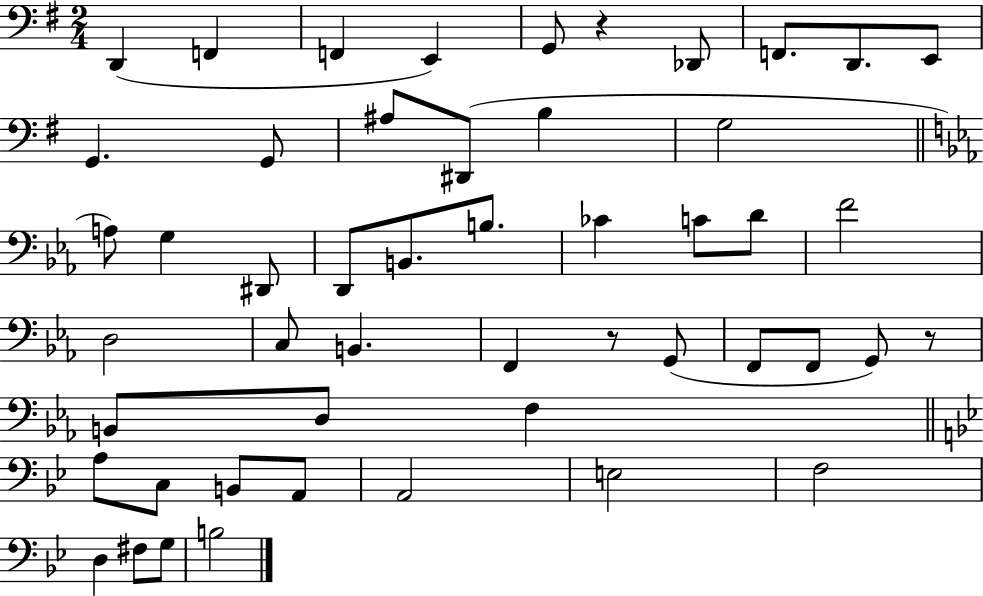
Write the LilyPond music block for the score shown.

{
  \clef bass
  \numericTimeSignature
  \time 2/4
  \key g \major
  d,4( f,4 | f,4 e,4) | g,8 r4 des,8 | f,8. d,8. e,8 | \break g,4. g,8 | ais8 dis,8( b4 | g2 | \bar "||" \break \key c \minor a8) g4 dis,8 | d,8 b,8. b8. | ces'4 c'8 d'8 | f'2 | \break d2 | c8 b,4. | f,4 r8 g,8( | f,8 f,8 g,8) r8 | \break b,8 d8 f4 | \bar "||" \break \key g \minor a8 c8 b,8 a,8 | a,2 | e2 | f2 | \break d4 fis8 g8 | b2 | \bar "|."
}